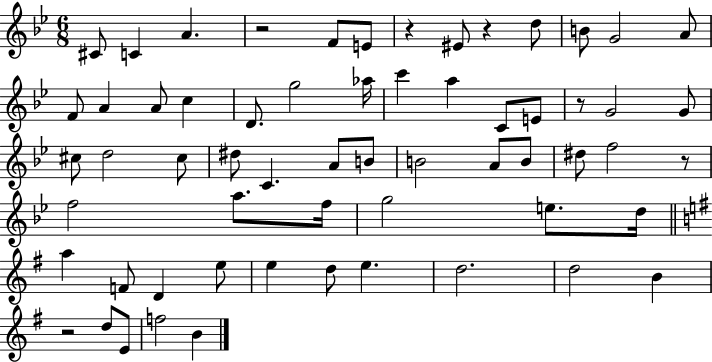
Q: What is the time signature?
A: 6/8